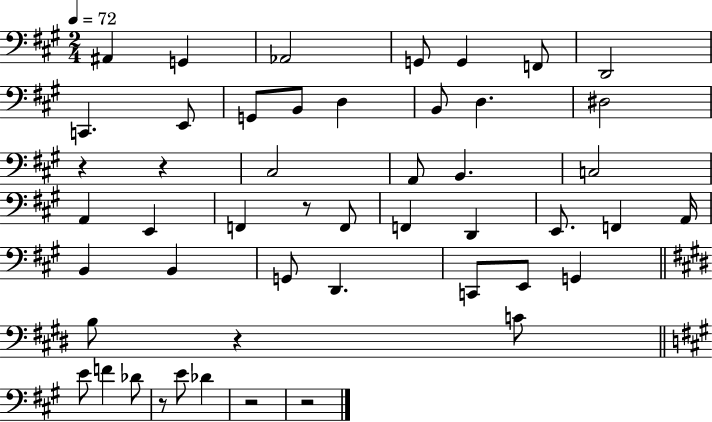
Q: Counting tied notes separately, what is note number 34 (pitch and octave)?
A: E2